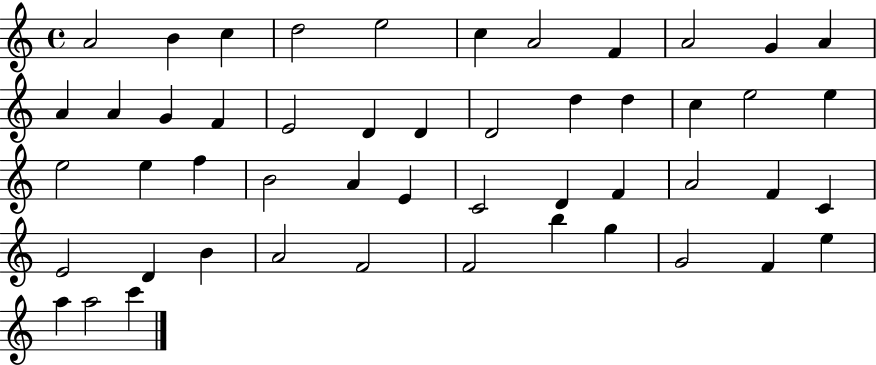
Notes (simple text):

A4/h B4/q C5/q D5/h E5/h C5/q A4/h F4/q A4/h G4/q A4/q A4/q A4/q G4/q F4/q E4/h D4/q D4/q D4/h D5/q D5/q C5/q E5/h E5/q E5/h E5/q F5/q B4/h A4/q E4/q C4/h D4/q F4/q A4/h F4/q C4/q E4/h D4/q B4/q A4/h F4/h F4/h B5/q G5/q G4/h F4/q E5/q A5/q A5/h C6/q